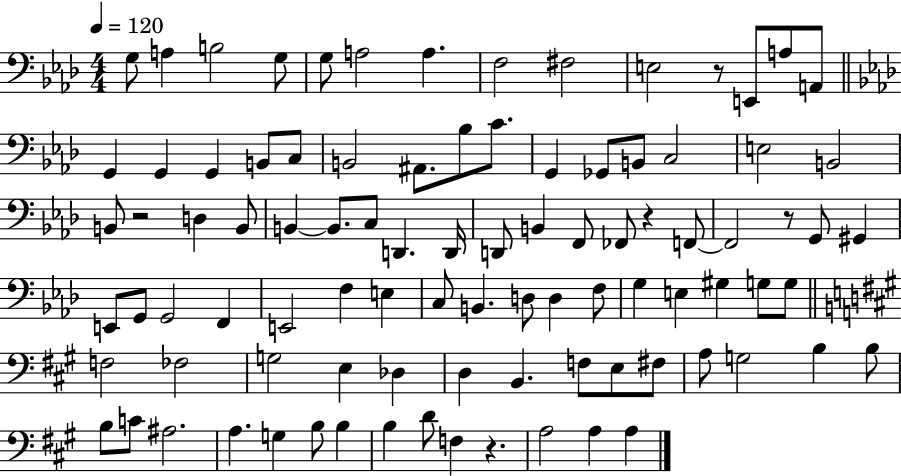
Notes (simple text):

G3/e A3/q B3/h G3/e G3/e A3/h A3/q. F3/h F#3/h E3/h R/e E2/e A3/e A2/e G2/q G2/q G2/q B2/e C3/e B2/h A#2/e. Bb3/e C4/e. G2/q Gb2/e B2/e C3/h E3/h B2/h B2/e R/h D3/q B2/e B2/q B2/e. C3/e D2/q. D2/s D2/e B2/q F2/e Fb2/e R/q F2/e F2/h R/e G2/e G#2/q E2/e G2/e G2/h F2/q E2/h F3/q E3/q C3/e B2/q. D3/e D3/q F3/e G3/q E3/q G#3/q G3/e G3/e F3/h Fb3/h G3/h E3/q Db3/q D3/q B2/q. F3/e E3/e F#3/e A3/e G3/h B3/q B3/e B3/e C4/e A#3/h. A3/q. G3/q B3/e B3/q B3/q D4/e F3/q R/q. A3/h A3/q A3/q